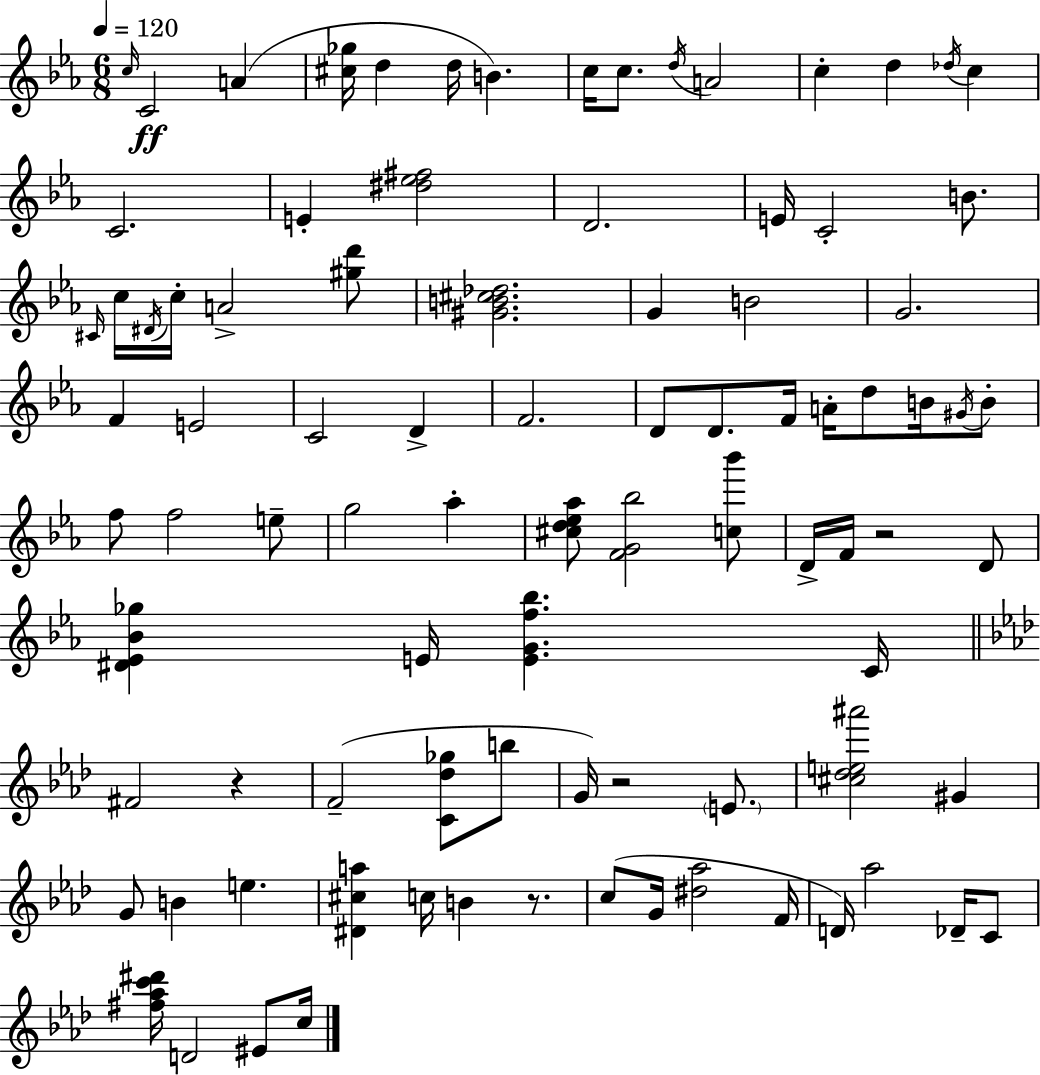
{C5/s} C4/h A4/q [C#5,Gb5]/s D5/q D5/s B4/q. C5/s C5/e. {D5/s} A4/h C5/q D5/q {Db5/s} C5/q C4/h. E4/q [D#5,Eb5,F#5]/h D4/h. E4/s C4/h B4/e. {C#4/s} C5/s {D#4/s} C5/s A4/h [G#5,D6]/e [G#4,B4,C#5,Db5]/h. G4/q B4/h G4/h. F4/q E4/h C4/h D4/q F4/h. D4/e D4/e. F4/s A4/s D5/e B4/s {G#4/s} B4/e F5/e F5/h E5/e G5/h Ab5/q [C#5,D5,Eb5,Ab5]/e [F4,G4,Bb5]/h [C5,Bb6]/e D4/s F4/s R/h D4/e [D#4,Eb4,Bb4,Gb5]/q E4/s [E4,G4,F5,Bb5]/q. C4/s F#4/h R/q F4/h [C4,Db5,Gb5]/e B5/e G4/s R/h E4/e. [C#5,Db5,E5,A#6]/h G#4/q G4/e B4/q E5/q. [D#4,C#5,A5]/q C5/s B4/q R/e. C5/e G4/s [D#5,Ab5]/h F4/s D4/s Ab5/h Db4/s C4/e [F#5,Ab5,C6,D#6]/s D4/h E#4/e C5/s